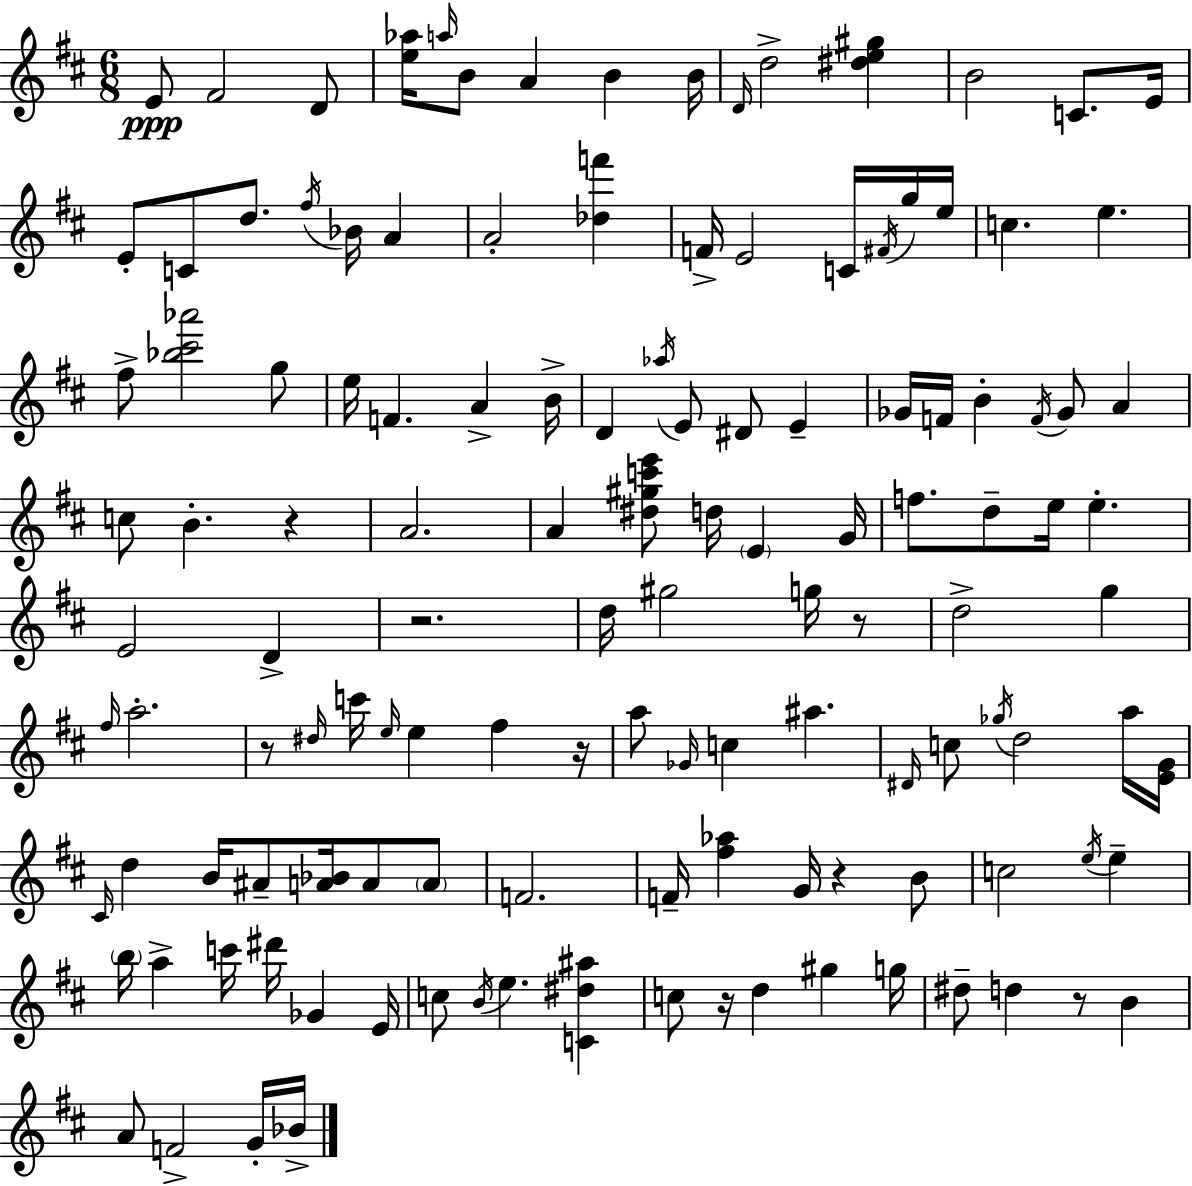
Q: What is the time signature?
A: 6/8